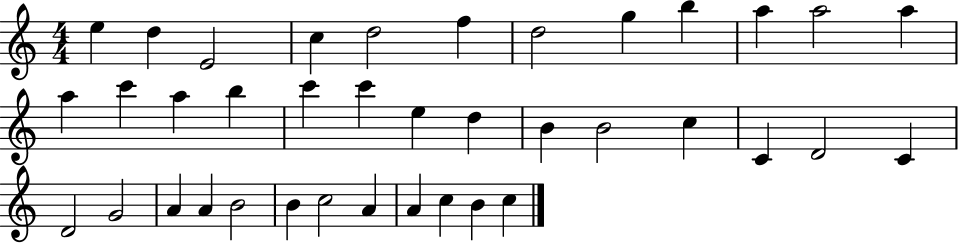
{
  \clef treble
  \numericTimeSignature
  \time 4/4
  \key c \major
  e''4 d''4 e'2 | c''4 d''2 f''4 | d''2 g''4 b''4 | a''4 a''2 a''4 | \break a''4 c'''4 a''4 b''4 | c'''4 c'''4 e''4 d''4 | b'4 b'2 c''4 | c'4 d'2 c'4 | \break d'2 g'2 | a'4 a'4 b'2 | b'4 c''2 a'4 | a'4 c''4 b'4 c''4 | \break \bar "|."
}